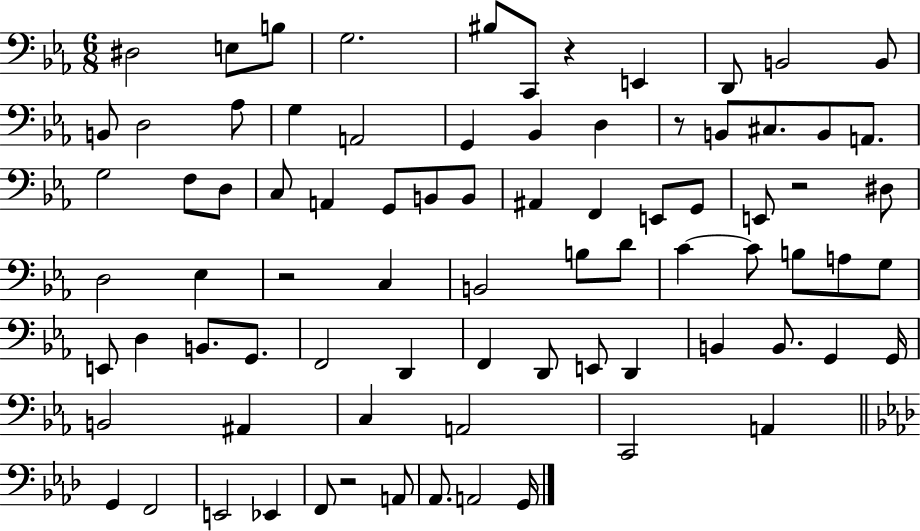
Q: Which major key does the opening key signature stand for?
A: Eb major